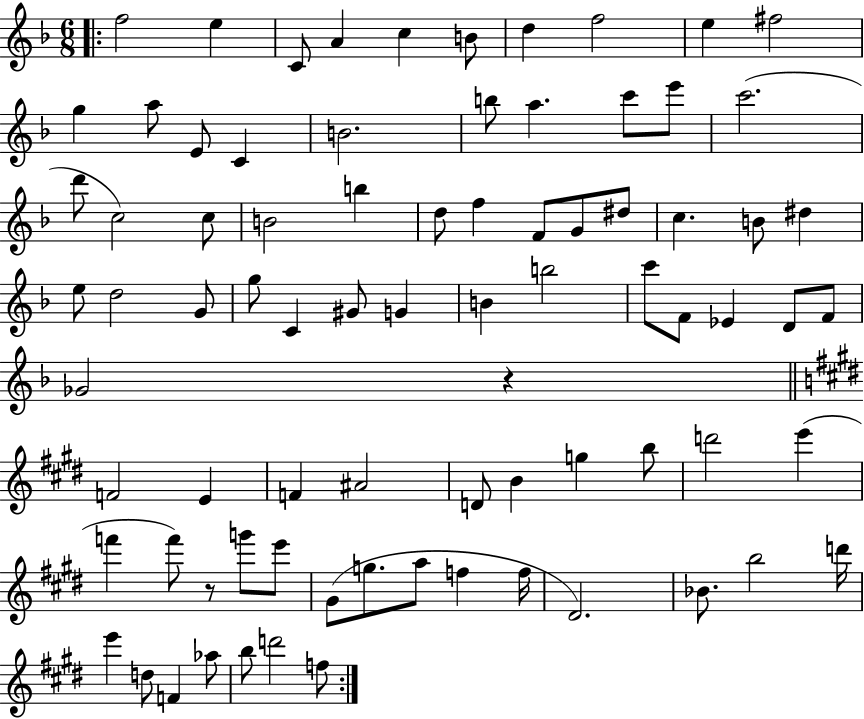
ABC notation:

X:1
T:
M:6/8
L:1/8
K:F
|: f4 e2 | C A2 c2 =B | d2 f4 | e2 ^f4 |
g2 a E C2 | =B6 | =b a3 c' e' | (c'6 |
d' c4) c | =B4 =b2 | d f2 F G ^d | c3 =B ^d2 |
e d4 G | g C2 ^G =G2 | =B2 =b4 | c' F _E2 D F |
_G4 z2 ||
K:E
=F4 E2 | =F2 ^A4 | =D B2 =g2 b | =d'4 (e'2 |
=f'2 =f') z =g' e' | (G =g3/2 a =f2 =f/2 | D6) | _B3/2 =b4 =d'/2 |
e'2 =d =F2 _a | b =d'4 =f :|